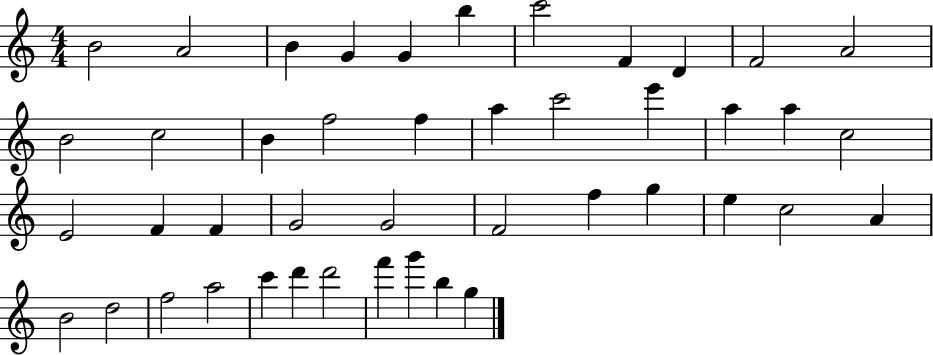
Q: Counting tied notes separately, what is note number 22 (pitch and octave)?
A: C5